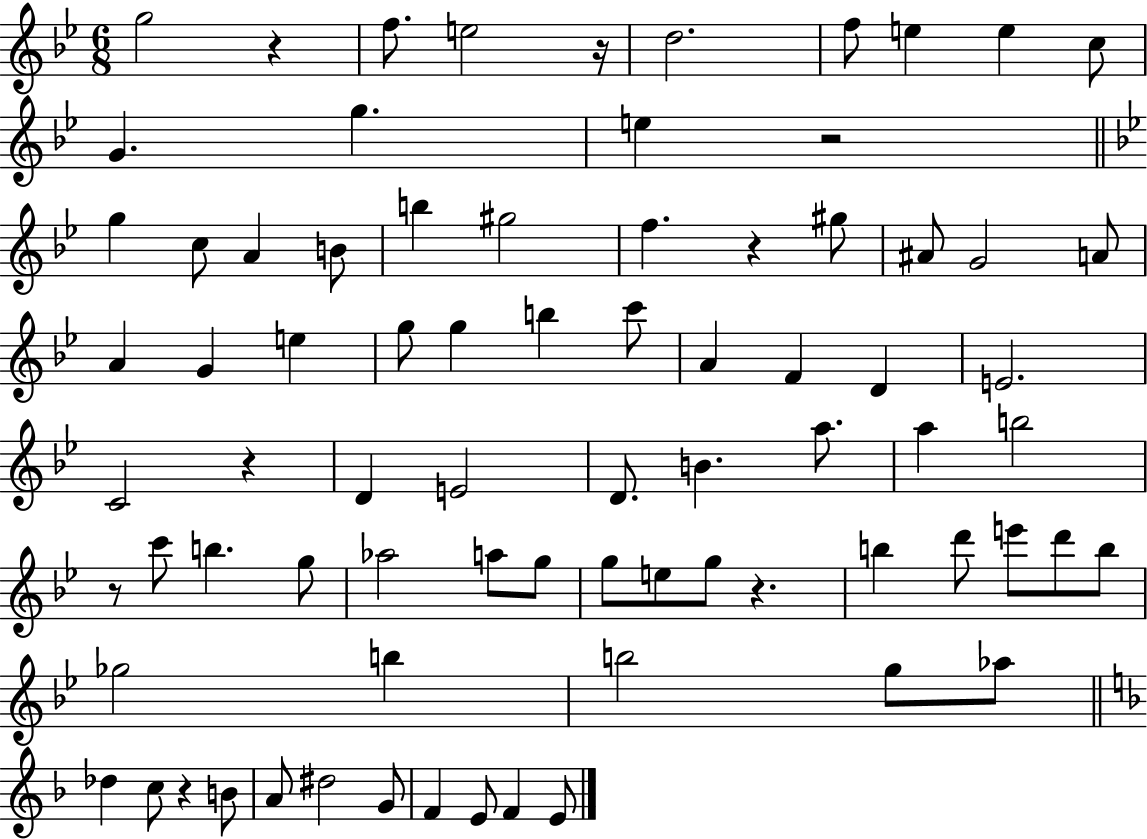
X:1
T:
M:6/8
L:1/8
K:Bb
g4 z2 | f3/2 =e4 z/2 | d6 | f =e2 =e2 c |
G3 g3 | =e2 z4 ||
K:Bb
g2 c A2 =B | =b2 ^g4 | f3 z2 ^g | ^A G4 =A |
A2 G2 =e2 | g g2 =b2 c' | A2 F2 D2 | =E6 |
C4 z2 | D2 =E4 | D3/2 =B3 a3/2 | a2 =b4 |
z c' =b3 g | _a4 =a g | g =e g z3 | =b2 d' =e' d' =b |
_g4 =b2 | =b4 g _a ||
K:F
_d2 c z2 =B | A ^d4 G | F2 E F2 E |]